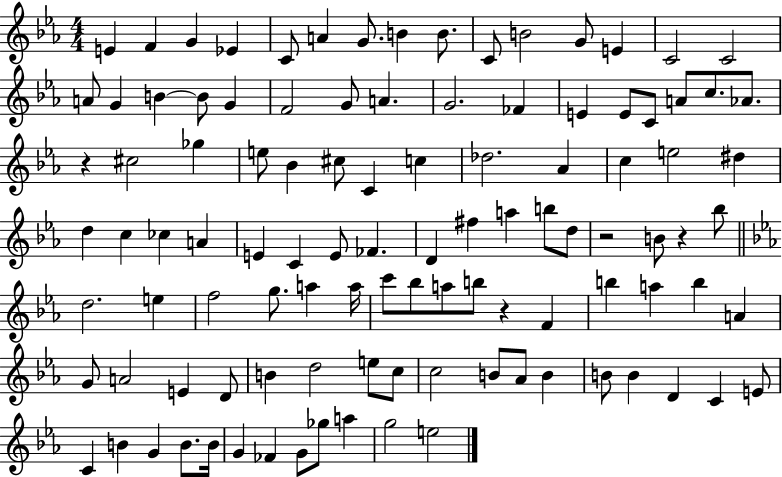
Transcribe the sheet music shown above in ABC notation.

X:1
T:
M:4/4
L:1/8
K:Eb
=E2 F2 G2 _E2 | C =A2 G3/2 =B2 =B3/2 | C =B4 G =E2 | C4 C4 |
=A G2 =B2- =B G2 | F4 G =A3 | G6 _F2 | =E2 =E C =A c3/2 _A3/2 |
z2 ^c4 _g2 | =e B2 ^c =C2 =c2 | _d6 A2 | c2 =e4 ^d2 |
d2 c2 _c2 =A2 | =E2 C2 =E _F3 | D2 ^f2 =a2 =b d | z4 =B z2 _b ||
K:Cm
d6 =e2 | f4 g3/2 =a2 =a/2 | c' b =a =b z2 F2 | =b2 =a2 =b2 =A2 |
G =A4 =E2 D | =B2 d4 =e c | c4 =B A =B2 | =B =B2 D2 C2 =E |
C2 =B2 G2 =B3/2 =B/2 | G2 _F2 G _g =a2 | g4 =e4 |]